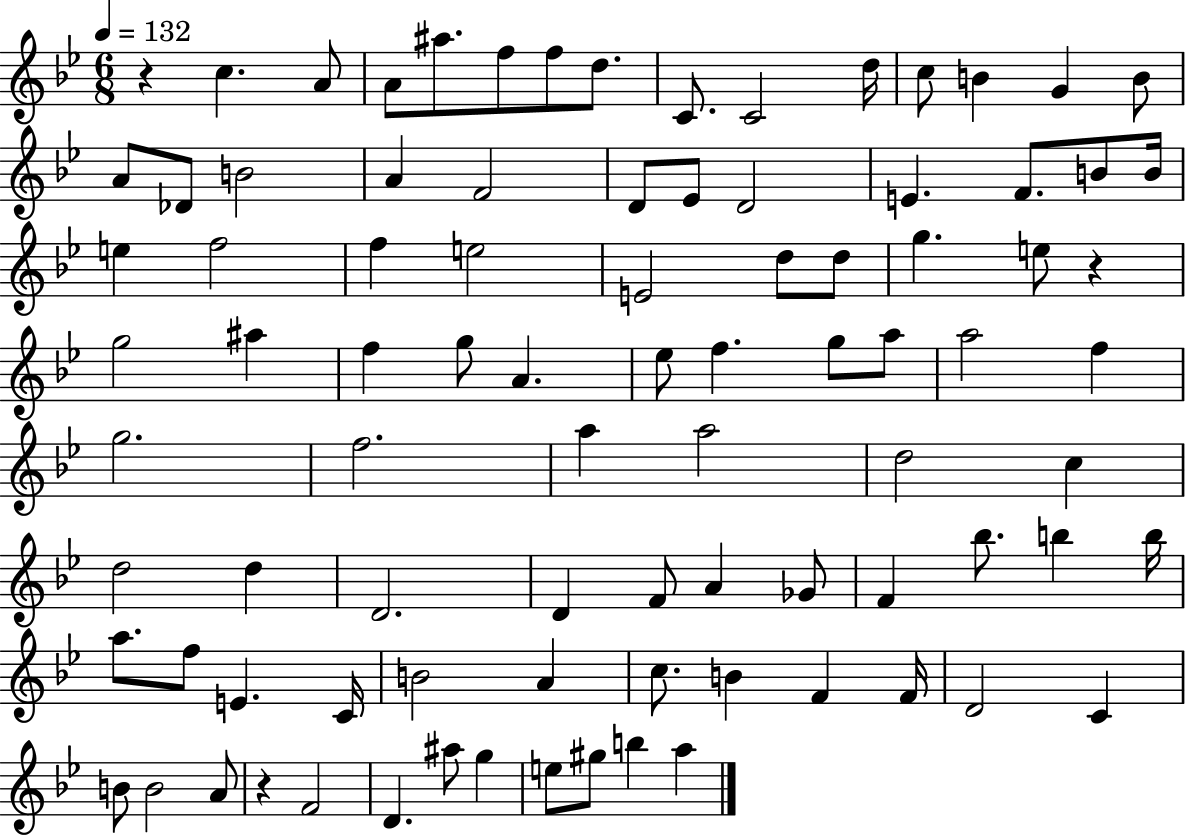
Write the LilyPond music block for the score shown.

{
  \clef treble
  \numericTimeSignature
  \time 6/8
  \key bes \major
  \tempo 4 = 132
  r4 c''4. a'8 | a'8 ais''8. f''8 f''8 d''8. | c'8. c'2 d''16 | c''8 b'4 g'4 b'8 | \break a'8 des'8 b'2 | a'4 f'2 | d'8 ees'8 d'2 | e'4. f'8. b'8 b'16 | \break e''4 f''2 | f''4 e''2 | e'2 d''8 d''8 | g''4. e''8 r4 | \break g''2 ais''4 | f''4 g''8 a'4. | ees''8 f''4. g''8 a''8 | a''2 f''4 | \break g''2. | f''2. | a''4 a''2 | d''2 c''4 | \break d''2 d''4 | d'2. | d'4 f'8 a'4 ges'8 | f'4 bes''8. b''4 b''16 | \break a''8. f''8 e'4. c'16 | b'2 a'4 | c''8. b'4 f'4 f'16 | d'2 c'4 | \break b'8 b'2 a'8 | r4 f'2 | d'4. ais''8 g''4 | e''8 gis''8 b''4 a''4 | \break \bar "|."
}